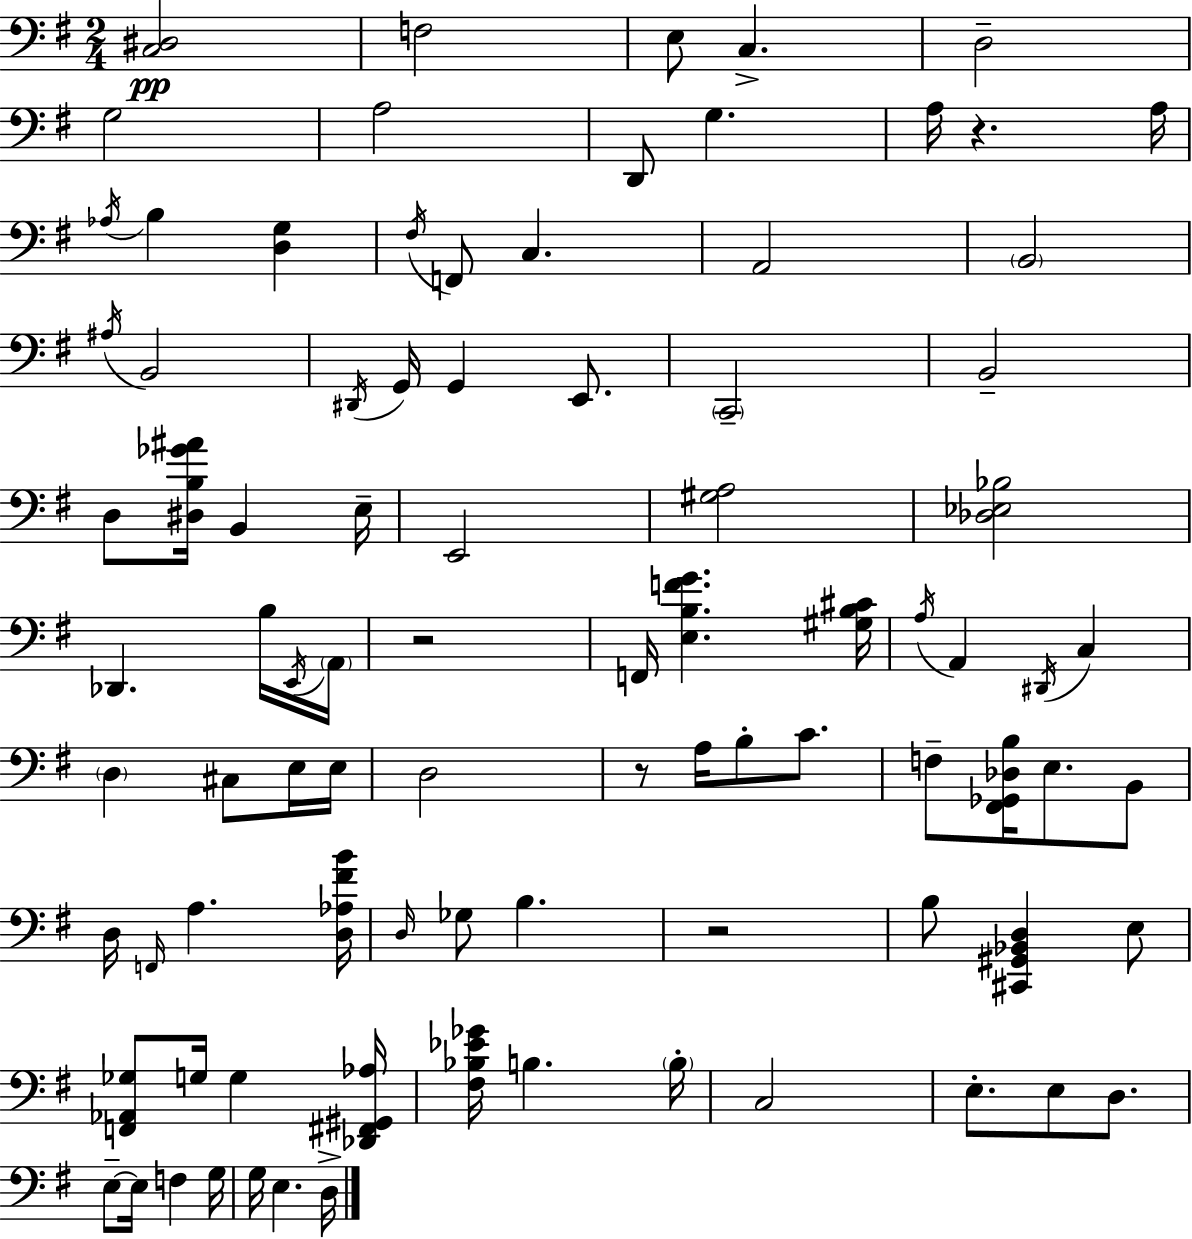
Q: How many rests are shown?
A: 4